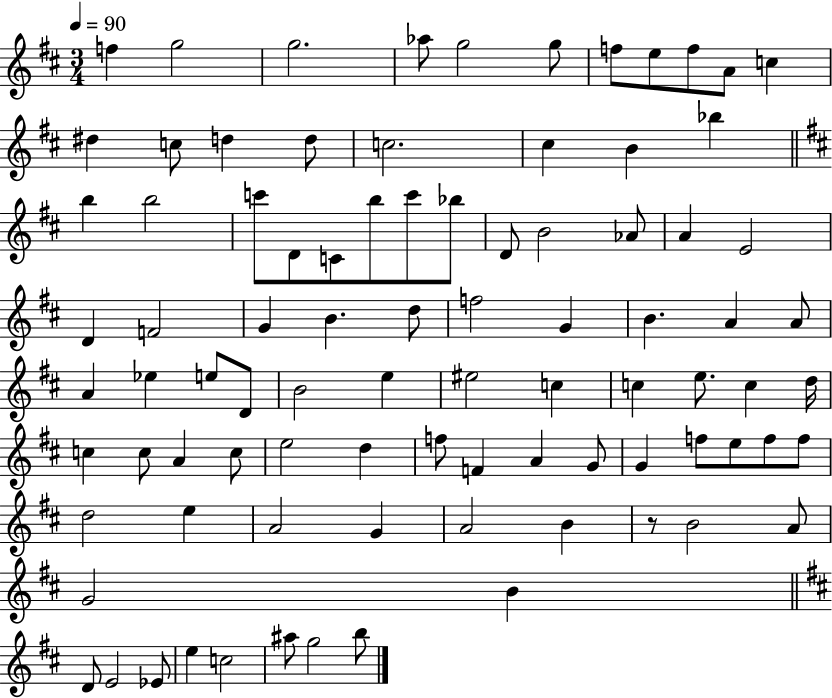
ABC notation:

X:1
T:
M:3/4
L:1/8
Q:1/4=90
K:D
=f2 g4 | g6 | _a g4 g | =f e =f A =c2 |
^d2 =c =d2 =d | =c6 | c2 B2 _b2 ||
K:Bm
b2 b4 | =c' D =C b =c' _b | D B4 _A | A2 E4 |
D2 =F4 | G2 B3 d | =f4 G2 | B3 A2 A |
A2 _e2 =e D | B4 e2 | ^e4 =c2 | =c2 e3/2 =c2 d/2 |
=c2 =c A2 =c | e4 d2 | =f =F2 A2 G | G2 =f e =f =f |
d4 e2 | A4 G2 | A4 B2 | z B4 A |
G4 B2 ||
K:Bm
D E4 _E | e2 =c4 | ^a g4 b |]